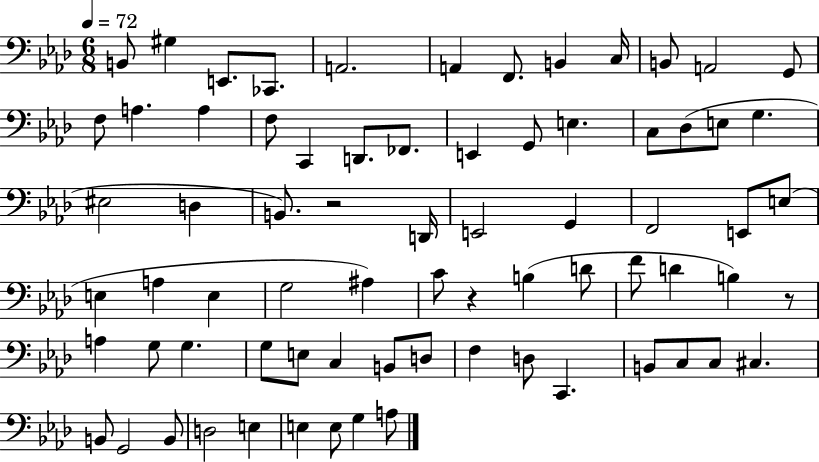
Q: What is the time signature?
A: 6/8